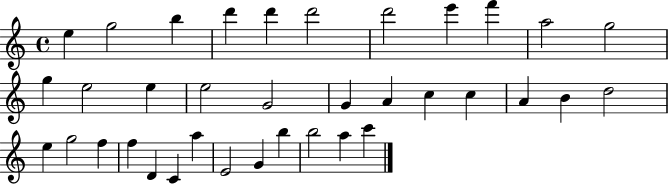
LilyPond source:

{
  \clef treble
  \time 4/4
  \defaultTimeSignature
  \key c \major
  e''4 g''2 b''4 | d'''4 d'''4 d'''2 | d'''2 e'''4 f'''4 | a''2 g''2 | \break g''4 e''2 e''4 | e''2 g'2 | g'4 a'4 c''4 c''4 | a'4 b'4 d''2 | \break e''4 g''2 f''4 | f''4 d'4 c'4 a''4 | e'2 g'4 b''4 | b''2 a''4 c'''4 | \break \bar "|."
}